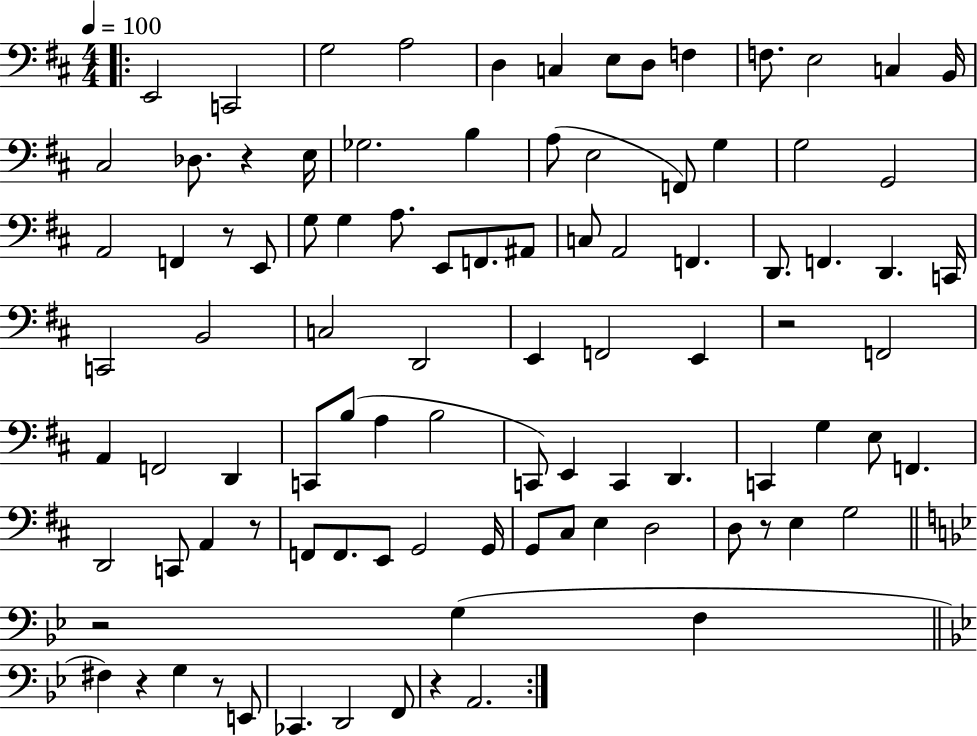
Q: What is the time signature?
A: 4/4